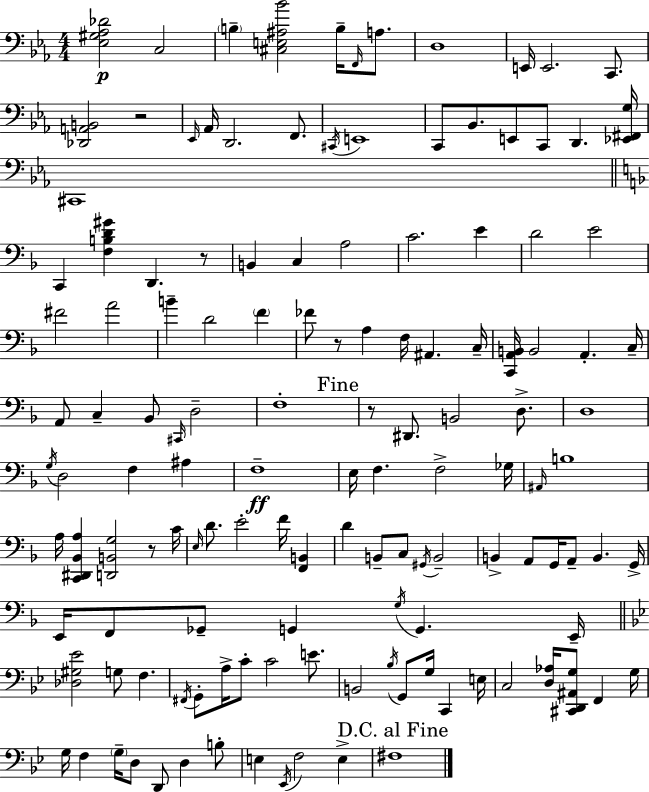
X:1
T:
M:4/4
L:1/8
K:Eb clef=bass
!p![E,^G,A,_D]4 C,4 | !tenuto!=B,2 [^C,=E,^A,_B]4 !tenuto!=B,/2 {F,,/2} =A,3/2 | D,8 | =E,,/2 =E,,6 C,,3/2 |
[_D,,=A,,=B,,]4 z4 | {E,,/2} A,,/2 D,,6 F,,3/2 | {/^C,,/2} =E,,8 | C,, B,,3/2 =E,, C,, D,,3 [_E,,^F,,G,]/2 |
^C,,8 ||
K:Dm clef=bass
C,,2 [F,=B,D^G]2 D,,3 z | =B,,2 C,2 A,4 | C6 E2 | D4 E4 |
^F4 A4 | !tenuto!=B2 D4 F2 | _F z A,2 =F,/2 ^A,,3 !tenuto!C,/2 | [C,,A,,=B,,]/2 =B,,4 .A,,3 !tenuto!C,/2 |
A,, !tenuto!C,2 B,, {^C,,/2} !tenuto!D,4 | .F,8 "^Fine"| z ^D,,3/2 =B,,4 !accent!=D,3/2 | D,8 |
{/G,/2} D,4 F,2 ^A,2 | !ff!!tenuto!F,8 | E,/2 F,3 !accent!F,4 _G,/2 | {^A,,/2} =B,8 |
A,/2 [C,,^D,,B,,A,]2 [=D,,=B,,G,]4 z C/2 | {E,/2} D3/2 .E4 F/2 [F,,=B,,]2 | D2 !tenuto!=B,, C, {/^G,,/2} !tenuto!=B,,4 | !accent!=B,,2 A,, G,,/2 !tenuto!A,, =B,,3 !accent!G,,/2 |
E,,/2 F,, !tenuto!_G,, =G,,2 {/=G,/2} =G,,3 !tenuto!E,,/2 ||
K:Gm clef=bass
[_D,^G,E]4 =G, F,3 | {/^F,,/2} .G,, !accent!A,/2 .C C4 =E3/2 | =B,,4 {/_B,/2} G,, G,/2 C,,2 =E,/2 | C,4 [D,_A,]/2 [^C,,D,,^A,,G,] F,,2 G,/2 |
G,/2 F,2 !tenuto!G,/2 D, D,, D,2 .=B, | =E,2 {/_E,,/2} F,4 !accent!=E,2 | ^F,8 "^D.C. al Fine"|]